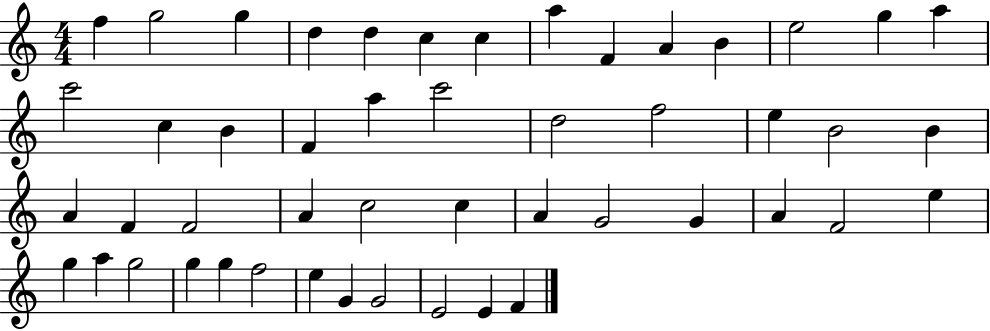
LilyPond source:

{
  \clef treble
  \numericTimeSignature
  \time 4/4
  \key c \major
  f''4 g''2 g''4 | d''4 d''4 c''4 c''4 | a''4 f'4 a'4 b'4 | e''2 g''4 a''4 | \break c'''2 c''4 b'4 | f'4 a''4 c'''2 | d''2 f''2 | e''4 b'2 b'4 | \break a'4 f'4 f'2 | a'4 c''2 c''4 | a'4 g'2 g'4 | a'4 f'2 e''4 | \break g''4 a''4 g''2 | g''4 g''4 f''2 | e''4 g'4 g'2 | e'2 e'4 f'4 | \break \bar "|."
}